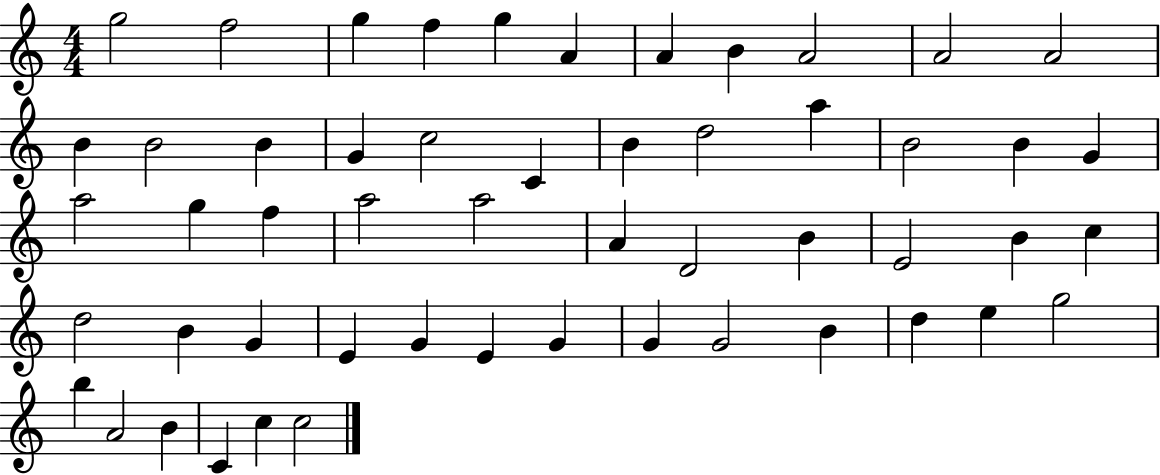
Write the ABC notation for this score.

X:1
T:
M:4/4
L:1/8
K:C
g4 f4 | g2 f2 g2 A2 | A2 B2 A4 | A4 A4 |
B2 B4 B2 | G2 c4 C2 | B2 d4 a2 | B4 B2 G2 |
a4 g2 f2 | a4 a4 | A2 D4 B2 | E4 B2 c2 |
d4 B2 G2 | E2 G2 E2 G2 | G2 G4 B2 | d2 e2 g4 |
b2 A4 B2 | C2 c2 c4 |]